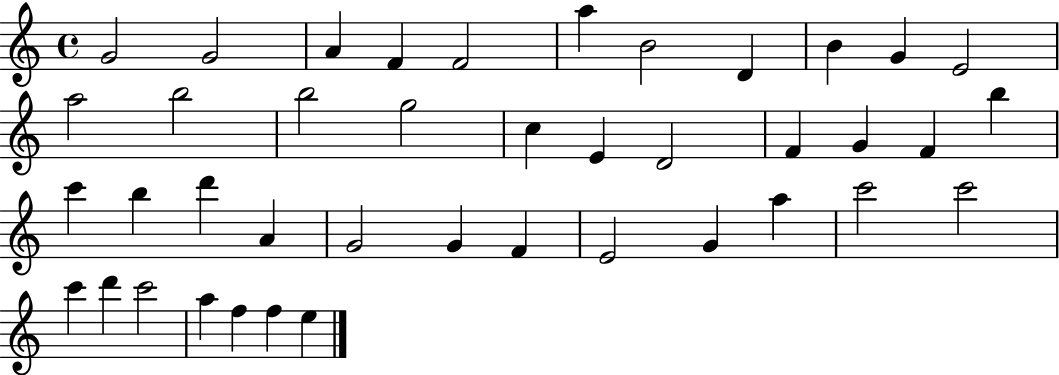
G4/h G4/h A4/q F4/q F4/h A5/q B4/h D4/q B4/q G4/q E4/h A5/h B5/h B5/h G5/h C5/q E4/q D4/h F4/q G4/q F4/q B5/q C6/q B5/q D6/q A4/q G4/h G4/q F4/q E4/h G4/q A5/q C6/h C6/h C6/q D6/q C6/h A5/q F5/q F5/q E5/q